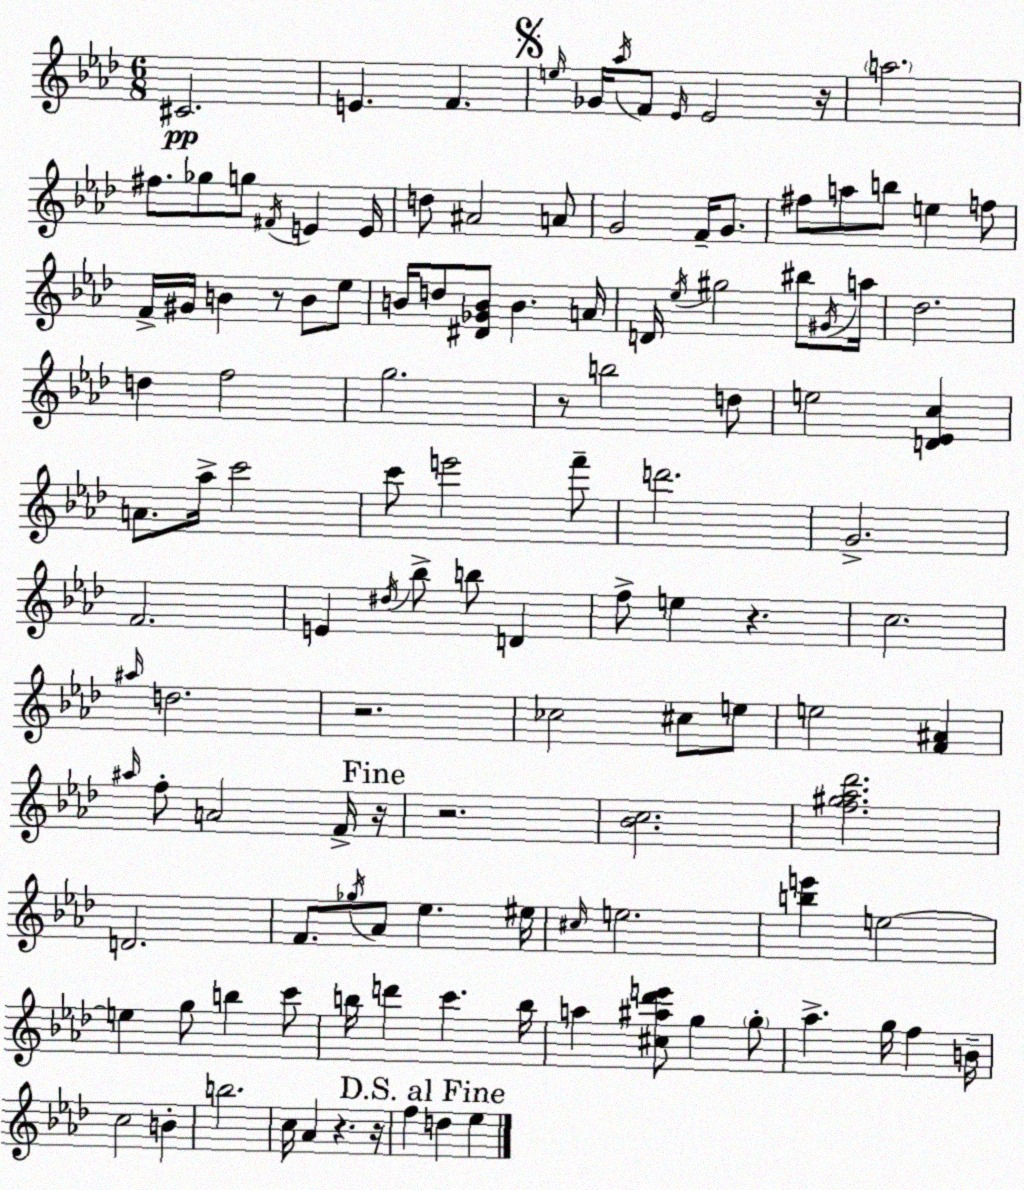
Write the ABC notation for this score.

X:1
T:
M:6/8
L:1/8
K:Fm
!pp!^C6 | =E3 F3 !segno!| {=e/2} _G/2 {/a/2} F {_E/2} _E4 z/2 | =a6 |
^f3/2 _g =g {/^F/2} =E2 =E/2 | =d ^A4 =A | G4 !tenuto!F/2 G3/2 | ^f =a =b =e2 =f |
!accent!F/2 ^G/2 =B2 z =B e | =B/2 =d [^D_G=B] =B3 =A/2 | =D/2 {/e/2} ^g4 ^b {/^G/2} =a/2 | d6 |
=d2 f4 | g6 | z =b4 =d | =e4 [=D_Ec]2 |
=A3/2 !accent!_a/2 c'4 | c' =e'4 !tenuto!f' | =d'6 | !accent!G6 |
F6 | =E2 {/^d/2} !accent!b =b =D2 | !accent!f =e2 z3 | c6 |
{^a/2} =d6 | z6 | _c4 ^c =e | =e4 [F^A]2 |
{^a/2} .f =A4 !accent!F/2 z/2 "^Fine"| z6 | [Bc]6 | [f^gad']6 |
=D6 | F3/2 {/_g/2} A e3 ^e/2 | {^c/2} =e6 | [=b=e']2 =e4- |
=e2 g =b2 c' | =b/2 =d'2 c'3 =b/2 | =a2 [^c^ad'=e'] g2 .g | !accent!a3 g/2 f2 !tenuto!=B/2 |
c4 .=B2 | =b6 | c/2 A2 z3 z/2 | f2 =d2 e2 "^D.S. al Fine"|]